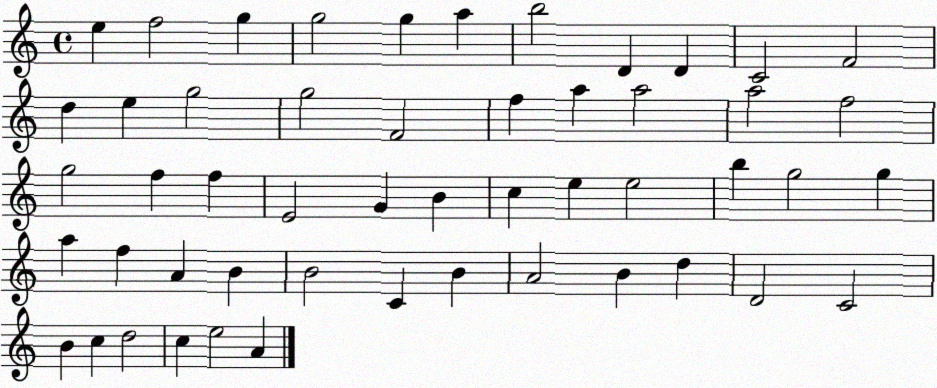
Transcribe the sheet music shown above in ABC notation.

X:1
T:
M:C
L:1/8
K:C
e2 f4 g2 | g4 g2 a2 | b4 D2 D2 | C4 F4 |
d2 e2 g4 | g4 F4 | f2 a2 a4 | a4 f4 |
g4 f2 f2 | E4 G2 B2 | c2 e2 e4 | b2 g4 g2 |
a2 f2 A2 B2 | B4 C2 B2 | A4 B2 d2 | D4 C4 |
B2 c2 d4 | c2 e4 A2 |]